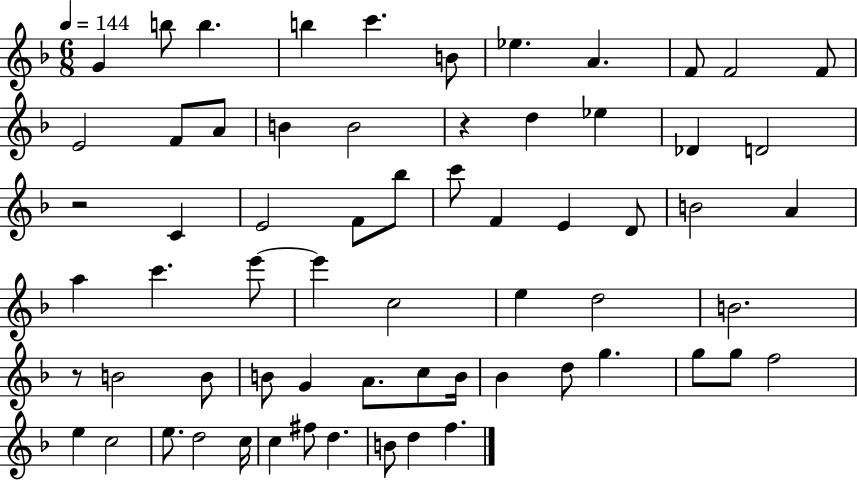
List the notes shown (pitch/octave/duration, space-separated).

G4/q B5/e B5/q. B5/q C6/q. B4/e Eb5/q. A4/q. F4/e F4/h F4/e E4/h F4/e A4/e B4/q B4/h R/q D5/q Eb5/q Db4/q D4/h R/h C4/q E4/h F4/e Bb5/e C6/e F4/q E4/q D4/e B4/h A4/q A5/q C6/q. E6/e E6/q C5/h E5/q D5/h B4/h. R/e B4/h B4/e B4/e G4/q A4/e. C5/e B4/s Bb4/q D5/e G5/q. G5/e G5/e F5/h E5/q C5/h E5/e. D5/h C5/s C5/q F#5/e D5/q. B4/e D5/q F5/q.